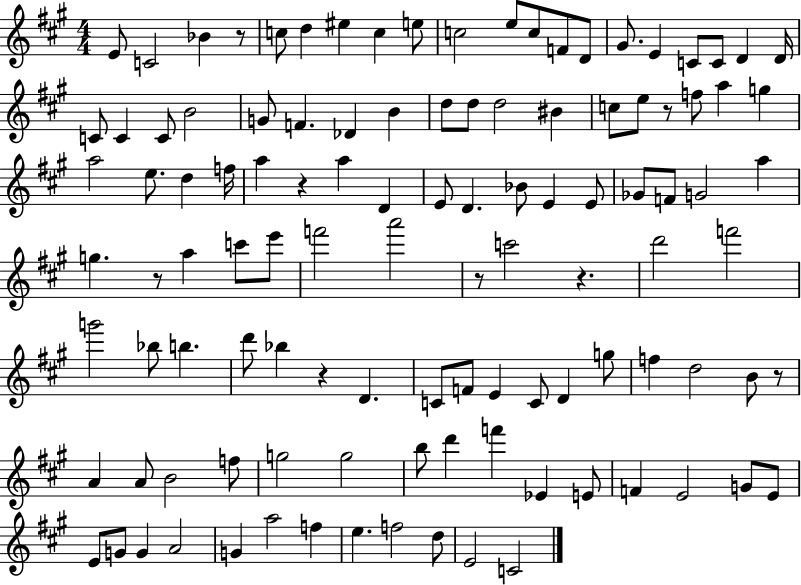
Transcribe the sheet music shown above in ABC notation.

X:1
T:
M:4/4
L:1/8
K:A
E =C4 _B2 z | =c d2 ^e2 =c2 =e | =c4 e =c =F D | G3/2 E2 =C =C D2 D/2 |
=C =C2 =C B4 | =G =F3 _D2 B2 | d d d4 ^B2 | =c e z =f a2 =g2 |
a4 e3/2 d2 =f/2 | a2 z2 a2 D2 | E D3 _B E2 E | _G =F =G4 a2 |
=g3 z a2 =c' e' | =f'4 a'4 | z =c'4 z3 | d'4 =f'4 |
=g'4 _b =b3 | d' _b2 z2 D3 | =C =F E2 =C D2 =g | =f2 d4 B z |
A2 A B4 =f | =g4 =g4 | b d'2 =f'2 _E2 =E | =F2 E4 =G E |
E =G =G2 A4 | =G2 a4 =f2 | e3 =f4 d | E4 =C4 |]